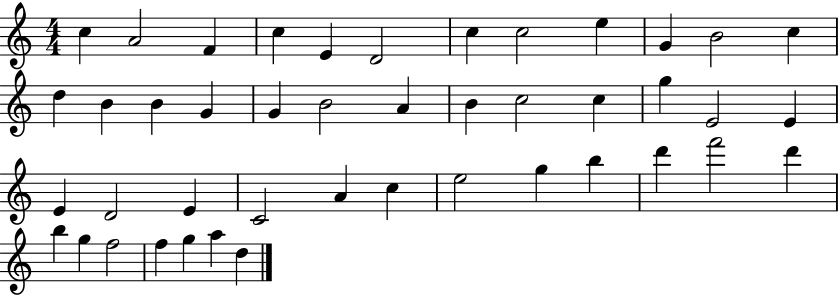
X:1
T:
M:4/4
L:1/8
K:C
c2 A4 F2 | c2 E2 D4 | c2 c4 e2 | G2 B4 c2 |
d2 B2 B2 G2 | G2 B4 A2 | B2 c4 c2 | g2 E4 E2 |
E2 D4 E2 | C4 A2 c2 | e4 g2 b2 | d'2 f'4 d'2 |
b2 g2 f4 | f2 g2 a2 d2 |]